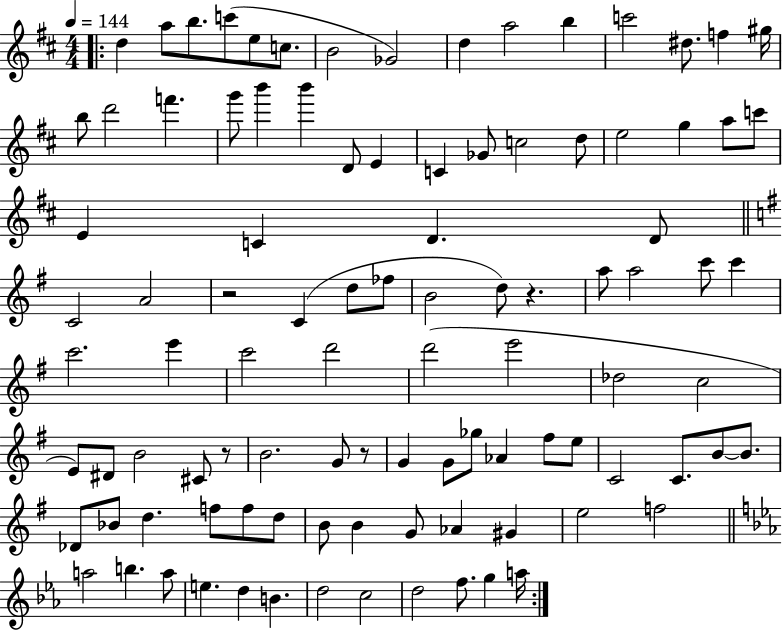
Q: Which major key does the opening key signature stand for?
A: D major